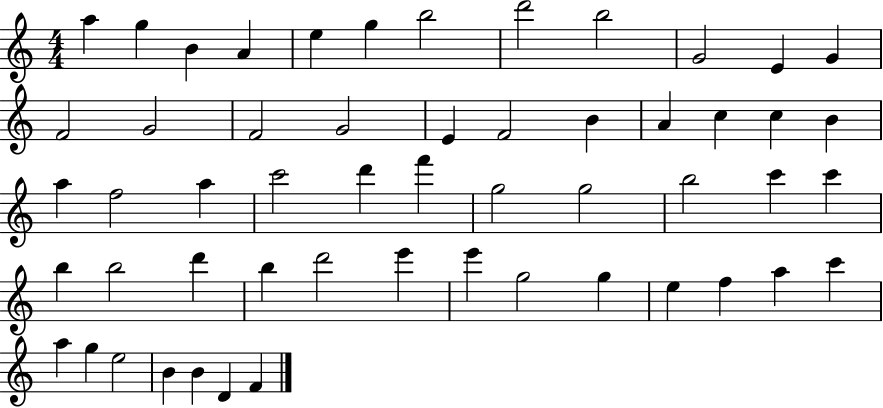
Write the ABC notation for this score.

X:1
T:
M:4/4
L:1/8
K:C
a2 g2 B2 A2 | e2 g2 b4 | d'4 b4 | G4 E2 G2 |
F4 G4 | F4 G4 | E2 F4 B2 | A2 c2 c2 B2 |
a2 f4 a2 | c'4 d'2 f'2 | g4 g4 | b4 c'2 c'2 |
b2 b4 d'2 | b2 d'4 e'2 | e'2 g4 g2 | e2 f2 a2 c'2 |
a2 g2 e4 | B2 B2 D2 F2 |]